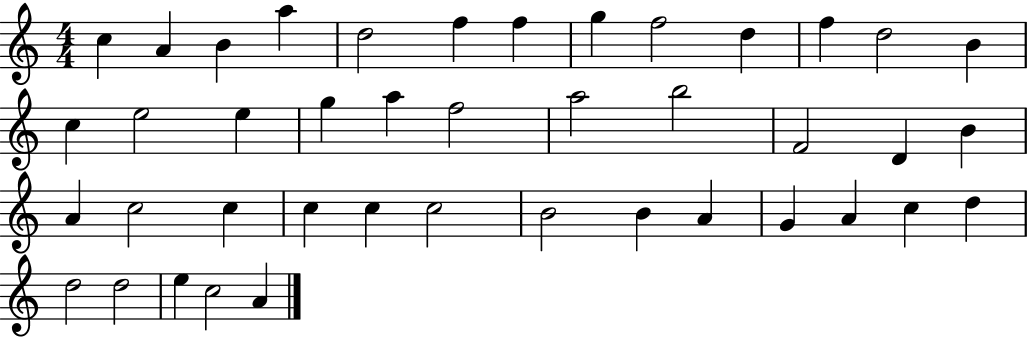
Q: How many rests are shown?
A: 0